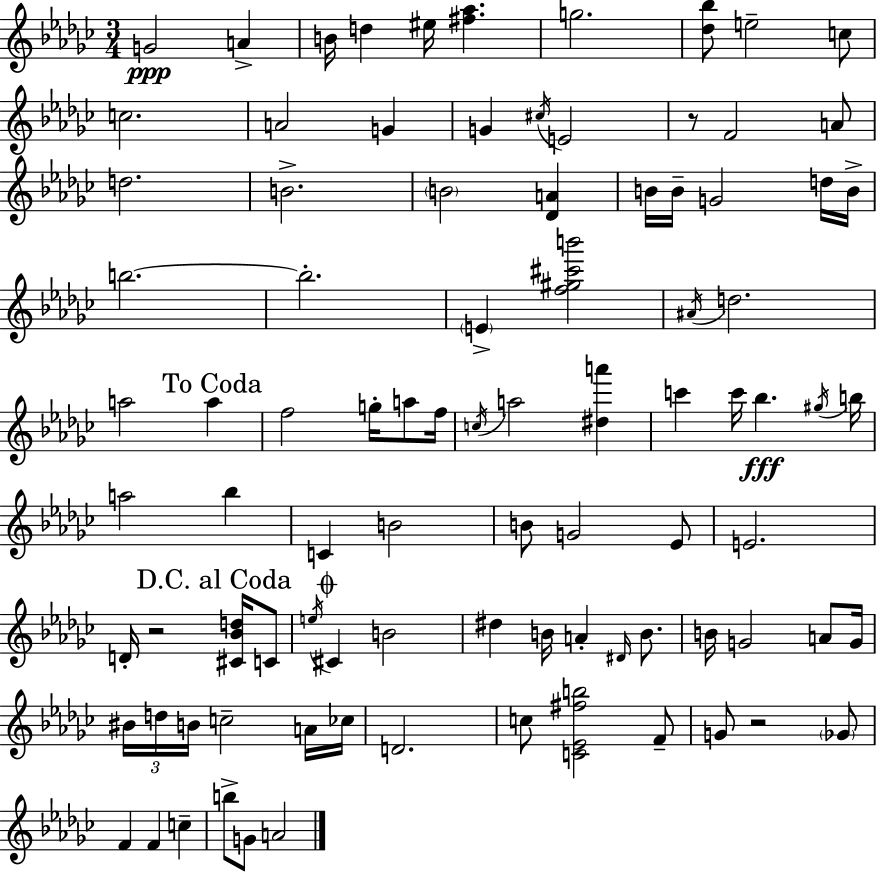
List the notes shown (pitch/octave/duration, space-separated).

G4/h A4/q B4/s D5/q E#5/s [F#5,Ab5]/q. G5/h. [Db5,Bb5]/e E5/h C5/e C5/h. A4/h G4/q G4/q {C#5/s} E4/h R/e F4/h A4/e D5/h. B4/h. B4/h [Db4,A4]/q B4/s B4/s G4/h D5/s B4/s B5/h. B5/h. E4/q [F5,G#5,C#6,B6]/h {A#4/s} D5/h. A5/h A5/q F5/h G5/s A5/e F5/s {C5/s} A5/h [D#5,A6]/q C6/q C6/s Bb5/q. {G#5/s} B5/s A5/h Bb5/q C4/q B4/h B4/e G4/h Eb4/e E4/h. D4/s R/h [C#4,Bb4,D5]/s C4/e {E5/s} C#4/q B4/h D#5/q B4/s A4/q {D#4/s} B4/e. B4/s G4/h A4/e G4/s 3(B#4/s D5/s B4/s) C5/h A4/s Cb5/s D4/h. C5/e [C4,Eb4,F#5,B5]/h F4/e G4/e R/h Gb4/e F4/q F4/q C5/q B5/e G4/e A4/h